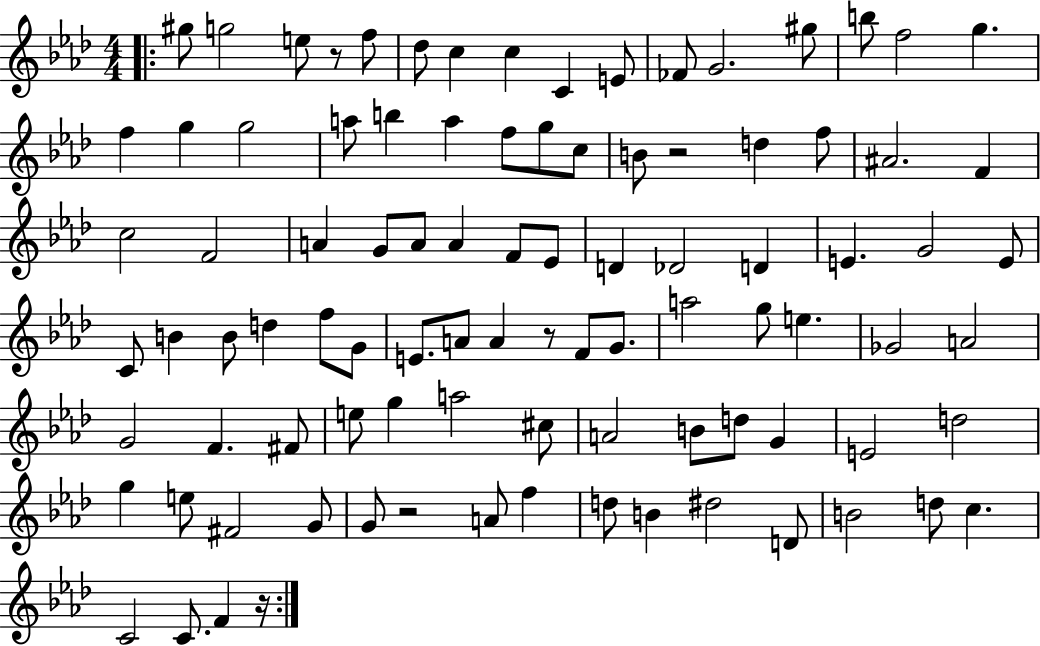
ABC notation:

X:1
T:
M:4/4
L:1/8
K:Ab
|: ^g =g4 =e z f | d c2 c2 C2 =E | _F G6 ^g | =b f4 g3 |
f2 g2 g4 | =a =b2 =a2 f g c | =B z4 =d2 f | ^A6 F2 |
c4 F4 | =A2 G =A =A2 F E | =D2 _D4 =D2 | =E3 G4 =E |
C =B2 =B =d2 f G | =E3/2 =A =A2 z F G3/2 | =a4 g =e3 | _G4 =A4 |
G4 F3 ^F | =e g2 =a4 ^c | =A4 =B =d G2 | =E4 =d4 |
g2 =e ^F4 G | G z4 =A f2 | =d =B2 ^d4 =D | =B4 =d c3 |
C4 C3/2 F2 z/2 :|